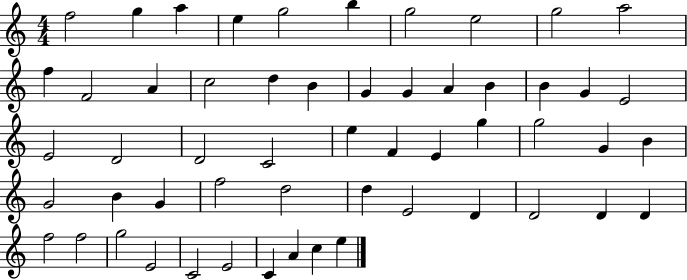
{
  \clef treble
  \numericTimeSignature
  \time 4/4
  \key c \major
  f''2 g''4 a''4 | e''4 g''2 b''4 | g''2 e''2 | g''2 a''2 | \break f''4 f'2 a'4 | c''2 d''4 b'4 | g'4 g'4 a'4 b'4 | b'4 g'4 e'2 | \break e'2 d'2 | d'2 c'2 | e''4 f'4 e'4 g''4 | g''2 g'4 b'4 | \break g'2 b'4 g'4 | f''2 d''2 | d''4 e'2 d'4 | d'2 d'4 d'4 | \break f''2 f''2 | g''2 e'2 | c'2 e'2 | c'4 a'4 c''4 e''4 | \break \bar "|."
}